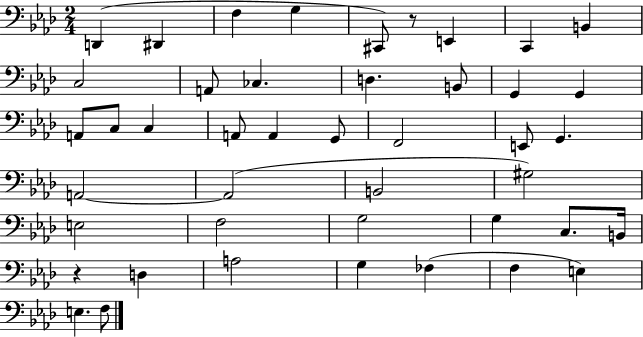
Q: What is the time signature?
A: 2/4